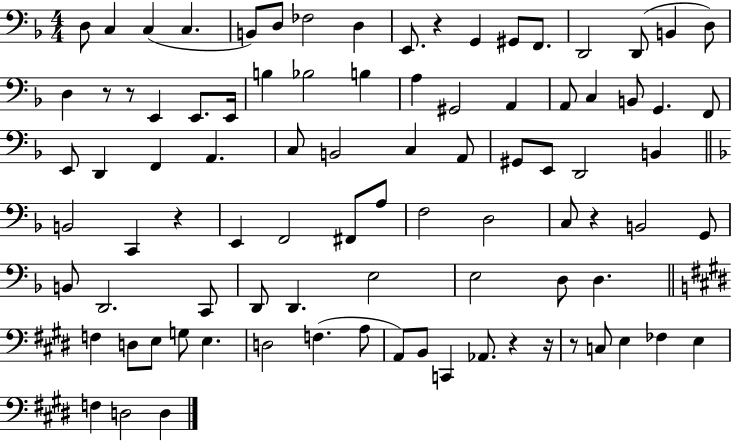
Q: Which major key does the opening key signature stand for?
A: F major